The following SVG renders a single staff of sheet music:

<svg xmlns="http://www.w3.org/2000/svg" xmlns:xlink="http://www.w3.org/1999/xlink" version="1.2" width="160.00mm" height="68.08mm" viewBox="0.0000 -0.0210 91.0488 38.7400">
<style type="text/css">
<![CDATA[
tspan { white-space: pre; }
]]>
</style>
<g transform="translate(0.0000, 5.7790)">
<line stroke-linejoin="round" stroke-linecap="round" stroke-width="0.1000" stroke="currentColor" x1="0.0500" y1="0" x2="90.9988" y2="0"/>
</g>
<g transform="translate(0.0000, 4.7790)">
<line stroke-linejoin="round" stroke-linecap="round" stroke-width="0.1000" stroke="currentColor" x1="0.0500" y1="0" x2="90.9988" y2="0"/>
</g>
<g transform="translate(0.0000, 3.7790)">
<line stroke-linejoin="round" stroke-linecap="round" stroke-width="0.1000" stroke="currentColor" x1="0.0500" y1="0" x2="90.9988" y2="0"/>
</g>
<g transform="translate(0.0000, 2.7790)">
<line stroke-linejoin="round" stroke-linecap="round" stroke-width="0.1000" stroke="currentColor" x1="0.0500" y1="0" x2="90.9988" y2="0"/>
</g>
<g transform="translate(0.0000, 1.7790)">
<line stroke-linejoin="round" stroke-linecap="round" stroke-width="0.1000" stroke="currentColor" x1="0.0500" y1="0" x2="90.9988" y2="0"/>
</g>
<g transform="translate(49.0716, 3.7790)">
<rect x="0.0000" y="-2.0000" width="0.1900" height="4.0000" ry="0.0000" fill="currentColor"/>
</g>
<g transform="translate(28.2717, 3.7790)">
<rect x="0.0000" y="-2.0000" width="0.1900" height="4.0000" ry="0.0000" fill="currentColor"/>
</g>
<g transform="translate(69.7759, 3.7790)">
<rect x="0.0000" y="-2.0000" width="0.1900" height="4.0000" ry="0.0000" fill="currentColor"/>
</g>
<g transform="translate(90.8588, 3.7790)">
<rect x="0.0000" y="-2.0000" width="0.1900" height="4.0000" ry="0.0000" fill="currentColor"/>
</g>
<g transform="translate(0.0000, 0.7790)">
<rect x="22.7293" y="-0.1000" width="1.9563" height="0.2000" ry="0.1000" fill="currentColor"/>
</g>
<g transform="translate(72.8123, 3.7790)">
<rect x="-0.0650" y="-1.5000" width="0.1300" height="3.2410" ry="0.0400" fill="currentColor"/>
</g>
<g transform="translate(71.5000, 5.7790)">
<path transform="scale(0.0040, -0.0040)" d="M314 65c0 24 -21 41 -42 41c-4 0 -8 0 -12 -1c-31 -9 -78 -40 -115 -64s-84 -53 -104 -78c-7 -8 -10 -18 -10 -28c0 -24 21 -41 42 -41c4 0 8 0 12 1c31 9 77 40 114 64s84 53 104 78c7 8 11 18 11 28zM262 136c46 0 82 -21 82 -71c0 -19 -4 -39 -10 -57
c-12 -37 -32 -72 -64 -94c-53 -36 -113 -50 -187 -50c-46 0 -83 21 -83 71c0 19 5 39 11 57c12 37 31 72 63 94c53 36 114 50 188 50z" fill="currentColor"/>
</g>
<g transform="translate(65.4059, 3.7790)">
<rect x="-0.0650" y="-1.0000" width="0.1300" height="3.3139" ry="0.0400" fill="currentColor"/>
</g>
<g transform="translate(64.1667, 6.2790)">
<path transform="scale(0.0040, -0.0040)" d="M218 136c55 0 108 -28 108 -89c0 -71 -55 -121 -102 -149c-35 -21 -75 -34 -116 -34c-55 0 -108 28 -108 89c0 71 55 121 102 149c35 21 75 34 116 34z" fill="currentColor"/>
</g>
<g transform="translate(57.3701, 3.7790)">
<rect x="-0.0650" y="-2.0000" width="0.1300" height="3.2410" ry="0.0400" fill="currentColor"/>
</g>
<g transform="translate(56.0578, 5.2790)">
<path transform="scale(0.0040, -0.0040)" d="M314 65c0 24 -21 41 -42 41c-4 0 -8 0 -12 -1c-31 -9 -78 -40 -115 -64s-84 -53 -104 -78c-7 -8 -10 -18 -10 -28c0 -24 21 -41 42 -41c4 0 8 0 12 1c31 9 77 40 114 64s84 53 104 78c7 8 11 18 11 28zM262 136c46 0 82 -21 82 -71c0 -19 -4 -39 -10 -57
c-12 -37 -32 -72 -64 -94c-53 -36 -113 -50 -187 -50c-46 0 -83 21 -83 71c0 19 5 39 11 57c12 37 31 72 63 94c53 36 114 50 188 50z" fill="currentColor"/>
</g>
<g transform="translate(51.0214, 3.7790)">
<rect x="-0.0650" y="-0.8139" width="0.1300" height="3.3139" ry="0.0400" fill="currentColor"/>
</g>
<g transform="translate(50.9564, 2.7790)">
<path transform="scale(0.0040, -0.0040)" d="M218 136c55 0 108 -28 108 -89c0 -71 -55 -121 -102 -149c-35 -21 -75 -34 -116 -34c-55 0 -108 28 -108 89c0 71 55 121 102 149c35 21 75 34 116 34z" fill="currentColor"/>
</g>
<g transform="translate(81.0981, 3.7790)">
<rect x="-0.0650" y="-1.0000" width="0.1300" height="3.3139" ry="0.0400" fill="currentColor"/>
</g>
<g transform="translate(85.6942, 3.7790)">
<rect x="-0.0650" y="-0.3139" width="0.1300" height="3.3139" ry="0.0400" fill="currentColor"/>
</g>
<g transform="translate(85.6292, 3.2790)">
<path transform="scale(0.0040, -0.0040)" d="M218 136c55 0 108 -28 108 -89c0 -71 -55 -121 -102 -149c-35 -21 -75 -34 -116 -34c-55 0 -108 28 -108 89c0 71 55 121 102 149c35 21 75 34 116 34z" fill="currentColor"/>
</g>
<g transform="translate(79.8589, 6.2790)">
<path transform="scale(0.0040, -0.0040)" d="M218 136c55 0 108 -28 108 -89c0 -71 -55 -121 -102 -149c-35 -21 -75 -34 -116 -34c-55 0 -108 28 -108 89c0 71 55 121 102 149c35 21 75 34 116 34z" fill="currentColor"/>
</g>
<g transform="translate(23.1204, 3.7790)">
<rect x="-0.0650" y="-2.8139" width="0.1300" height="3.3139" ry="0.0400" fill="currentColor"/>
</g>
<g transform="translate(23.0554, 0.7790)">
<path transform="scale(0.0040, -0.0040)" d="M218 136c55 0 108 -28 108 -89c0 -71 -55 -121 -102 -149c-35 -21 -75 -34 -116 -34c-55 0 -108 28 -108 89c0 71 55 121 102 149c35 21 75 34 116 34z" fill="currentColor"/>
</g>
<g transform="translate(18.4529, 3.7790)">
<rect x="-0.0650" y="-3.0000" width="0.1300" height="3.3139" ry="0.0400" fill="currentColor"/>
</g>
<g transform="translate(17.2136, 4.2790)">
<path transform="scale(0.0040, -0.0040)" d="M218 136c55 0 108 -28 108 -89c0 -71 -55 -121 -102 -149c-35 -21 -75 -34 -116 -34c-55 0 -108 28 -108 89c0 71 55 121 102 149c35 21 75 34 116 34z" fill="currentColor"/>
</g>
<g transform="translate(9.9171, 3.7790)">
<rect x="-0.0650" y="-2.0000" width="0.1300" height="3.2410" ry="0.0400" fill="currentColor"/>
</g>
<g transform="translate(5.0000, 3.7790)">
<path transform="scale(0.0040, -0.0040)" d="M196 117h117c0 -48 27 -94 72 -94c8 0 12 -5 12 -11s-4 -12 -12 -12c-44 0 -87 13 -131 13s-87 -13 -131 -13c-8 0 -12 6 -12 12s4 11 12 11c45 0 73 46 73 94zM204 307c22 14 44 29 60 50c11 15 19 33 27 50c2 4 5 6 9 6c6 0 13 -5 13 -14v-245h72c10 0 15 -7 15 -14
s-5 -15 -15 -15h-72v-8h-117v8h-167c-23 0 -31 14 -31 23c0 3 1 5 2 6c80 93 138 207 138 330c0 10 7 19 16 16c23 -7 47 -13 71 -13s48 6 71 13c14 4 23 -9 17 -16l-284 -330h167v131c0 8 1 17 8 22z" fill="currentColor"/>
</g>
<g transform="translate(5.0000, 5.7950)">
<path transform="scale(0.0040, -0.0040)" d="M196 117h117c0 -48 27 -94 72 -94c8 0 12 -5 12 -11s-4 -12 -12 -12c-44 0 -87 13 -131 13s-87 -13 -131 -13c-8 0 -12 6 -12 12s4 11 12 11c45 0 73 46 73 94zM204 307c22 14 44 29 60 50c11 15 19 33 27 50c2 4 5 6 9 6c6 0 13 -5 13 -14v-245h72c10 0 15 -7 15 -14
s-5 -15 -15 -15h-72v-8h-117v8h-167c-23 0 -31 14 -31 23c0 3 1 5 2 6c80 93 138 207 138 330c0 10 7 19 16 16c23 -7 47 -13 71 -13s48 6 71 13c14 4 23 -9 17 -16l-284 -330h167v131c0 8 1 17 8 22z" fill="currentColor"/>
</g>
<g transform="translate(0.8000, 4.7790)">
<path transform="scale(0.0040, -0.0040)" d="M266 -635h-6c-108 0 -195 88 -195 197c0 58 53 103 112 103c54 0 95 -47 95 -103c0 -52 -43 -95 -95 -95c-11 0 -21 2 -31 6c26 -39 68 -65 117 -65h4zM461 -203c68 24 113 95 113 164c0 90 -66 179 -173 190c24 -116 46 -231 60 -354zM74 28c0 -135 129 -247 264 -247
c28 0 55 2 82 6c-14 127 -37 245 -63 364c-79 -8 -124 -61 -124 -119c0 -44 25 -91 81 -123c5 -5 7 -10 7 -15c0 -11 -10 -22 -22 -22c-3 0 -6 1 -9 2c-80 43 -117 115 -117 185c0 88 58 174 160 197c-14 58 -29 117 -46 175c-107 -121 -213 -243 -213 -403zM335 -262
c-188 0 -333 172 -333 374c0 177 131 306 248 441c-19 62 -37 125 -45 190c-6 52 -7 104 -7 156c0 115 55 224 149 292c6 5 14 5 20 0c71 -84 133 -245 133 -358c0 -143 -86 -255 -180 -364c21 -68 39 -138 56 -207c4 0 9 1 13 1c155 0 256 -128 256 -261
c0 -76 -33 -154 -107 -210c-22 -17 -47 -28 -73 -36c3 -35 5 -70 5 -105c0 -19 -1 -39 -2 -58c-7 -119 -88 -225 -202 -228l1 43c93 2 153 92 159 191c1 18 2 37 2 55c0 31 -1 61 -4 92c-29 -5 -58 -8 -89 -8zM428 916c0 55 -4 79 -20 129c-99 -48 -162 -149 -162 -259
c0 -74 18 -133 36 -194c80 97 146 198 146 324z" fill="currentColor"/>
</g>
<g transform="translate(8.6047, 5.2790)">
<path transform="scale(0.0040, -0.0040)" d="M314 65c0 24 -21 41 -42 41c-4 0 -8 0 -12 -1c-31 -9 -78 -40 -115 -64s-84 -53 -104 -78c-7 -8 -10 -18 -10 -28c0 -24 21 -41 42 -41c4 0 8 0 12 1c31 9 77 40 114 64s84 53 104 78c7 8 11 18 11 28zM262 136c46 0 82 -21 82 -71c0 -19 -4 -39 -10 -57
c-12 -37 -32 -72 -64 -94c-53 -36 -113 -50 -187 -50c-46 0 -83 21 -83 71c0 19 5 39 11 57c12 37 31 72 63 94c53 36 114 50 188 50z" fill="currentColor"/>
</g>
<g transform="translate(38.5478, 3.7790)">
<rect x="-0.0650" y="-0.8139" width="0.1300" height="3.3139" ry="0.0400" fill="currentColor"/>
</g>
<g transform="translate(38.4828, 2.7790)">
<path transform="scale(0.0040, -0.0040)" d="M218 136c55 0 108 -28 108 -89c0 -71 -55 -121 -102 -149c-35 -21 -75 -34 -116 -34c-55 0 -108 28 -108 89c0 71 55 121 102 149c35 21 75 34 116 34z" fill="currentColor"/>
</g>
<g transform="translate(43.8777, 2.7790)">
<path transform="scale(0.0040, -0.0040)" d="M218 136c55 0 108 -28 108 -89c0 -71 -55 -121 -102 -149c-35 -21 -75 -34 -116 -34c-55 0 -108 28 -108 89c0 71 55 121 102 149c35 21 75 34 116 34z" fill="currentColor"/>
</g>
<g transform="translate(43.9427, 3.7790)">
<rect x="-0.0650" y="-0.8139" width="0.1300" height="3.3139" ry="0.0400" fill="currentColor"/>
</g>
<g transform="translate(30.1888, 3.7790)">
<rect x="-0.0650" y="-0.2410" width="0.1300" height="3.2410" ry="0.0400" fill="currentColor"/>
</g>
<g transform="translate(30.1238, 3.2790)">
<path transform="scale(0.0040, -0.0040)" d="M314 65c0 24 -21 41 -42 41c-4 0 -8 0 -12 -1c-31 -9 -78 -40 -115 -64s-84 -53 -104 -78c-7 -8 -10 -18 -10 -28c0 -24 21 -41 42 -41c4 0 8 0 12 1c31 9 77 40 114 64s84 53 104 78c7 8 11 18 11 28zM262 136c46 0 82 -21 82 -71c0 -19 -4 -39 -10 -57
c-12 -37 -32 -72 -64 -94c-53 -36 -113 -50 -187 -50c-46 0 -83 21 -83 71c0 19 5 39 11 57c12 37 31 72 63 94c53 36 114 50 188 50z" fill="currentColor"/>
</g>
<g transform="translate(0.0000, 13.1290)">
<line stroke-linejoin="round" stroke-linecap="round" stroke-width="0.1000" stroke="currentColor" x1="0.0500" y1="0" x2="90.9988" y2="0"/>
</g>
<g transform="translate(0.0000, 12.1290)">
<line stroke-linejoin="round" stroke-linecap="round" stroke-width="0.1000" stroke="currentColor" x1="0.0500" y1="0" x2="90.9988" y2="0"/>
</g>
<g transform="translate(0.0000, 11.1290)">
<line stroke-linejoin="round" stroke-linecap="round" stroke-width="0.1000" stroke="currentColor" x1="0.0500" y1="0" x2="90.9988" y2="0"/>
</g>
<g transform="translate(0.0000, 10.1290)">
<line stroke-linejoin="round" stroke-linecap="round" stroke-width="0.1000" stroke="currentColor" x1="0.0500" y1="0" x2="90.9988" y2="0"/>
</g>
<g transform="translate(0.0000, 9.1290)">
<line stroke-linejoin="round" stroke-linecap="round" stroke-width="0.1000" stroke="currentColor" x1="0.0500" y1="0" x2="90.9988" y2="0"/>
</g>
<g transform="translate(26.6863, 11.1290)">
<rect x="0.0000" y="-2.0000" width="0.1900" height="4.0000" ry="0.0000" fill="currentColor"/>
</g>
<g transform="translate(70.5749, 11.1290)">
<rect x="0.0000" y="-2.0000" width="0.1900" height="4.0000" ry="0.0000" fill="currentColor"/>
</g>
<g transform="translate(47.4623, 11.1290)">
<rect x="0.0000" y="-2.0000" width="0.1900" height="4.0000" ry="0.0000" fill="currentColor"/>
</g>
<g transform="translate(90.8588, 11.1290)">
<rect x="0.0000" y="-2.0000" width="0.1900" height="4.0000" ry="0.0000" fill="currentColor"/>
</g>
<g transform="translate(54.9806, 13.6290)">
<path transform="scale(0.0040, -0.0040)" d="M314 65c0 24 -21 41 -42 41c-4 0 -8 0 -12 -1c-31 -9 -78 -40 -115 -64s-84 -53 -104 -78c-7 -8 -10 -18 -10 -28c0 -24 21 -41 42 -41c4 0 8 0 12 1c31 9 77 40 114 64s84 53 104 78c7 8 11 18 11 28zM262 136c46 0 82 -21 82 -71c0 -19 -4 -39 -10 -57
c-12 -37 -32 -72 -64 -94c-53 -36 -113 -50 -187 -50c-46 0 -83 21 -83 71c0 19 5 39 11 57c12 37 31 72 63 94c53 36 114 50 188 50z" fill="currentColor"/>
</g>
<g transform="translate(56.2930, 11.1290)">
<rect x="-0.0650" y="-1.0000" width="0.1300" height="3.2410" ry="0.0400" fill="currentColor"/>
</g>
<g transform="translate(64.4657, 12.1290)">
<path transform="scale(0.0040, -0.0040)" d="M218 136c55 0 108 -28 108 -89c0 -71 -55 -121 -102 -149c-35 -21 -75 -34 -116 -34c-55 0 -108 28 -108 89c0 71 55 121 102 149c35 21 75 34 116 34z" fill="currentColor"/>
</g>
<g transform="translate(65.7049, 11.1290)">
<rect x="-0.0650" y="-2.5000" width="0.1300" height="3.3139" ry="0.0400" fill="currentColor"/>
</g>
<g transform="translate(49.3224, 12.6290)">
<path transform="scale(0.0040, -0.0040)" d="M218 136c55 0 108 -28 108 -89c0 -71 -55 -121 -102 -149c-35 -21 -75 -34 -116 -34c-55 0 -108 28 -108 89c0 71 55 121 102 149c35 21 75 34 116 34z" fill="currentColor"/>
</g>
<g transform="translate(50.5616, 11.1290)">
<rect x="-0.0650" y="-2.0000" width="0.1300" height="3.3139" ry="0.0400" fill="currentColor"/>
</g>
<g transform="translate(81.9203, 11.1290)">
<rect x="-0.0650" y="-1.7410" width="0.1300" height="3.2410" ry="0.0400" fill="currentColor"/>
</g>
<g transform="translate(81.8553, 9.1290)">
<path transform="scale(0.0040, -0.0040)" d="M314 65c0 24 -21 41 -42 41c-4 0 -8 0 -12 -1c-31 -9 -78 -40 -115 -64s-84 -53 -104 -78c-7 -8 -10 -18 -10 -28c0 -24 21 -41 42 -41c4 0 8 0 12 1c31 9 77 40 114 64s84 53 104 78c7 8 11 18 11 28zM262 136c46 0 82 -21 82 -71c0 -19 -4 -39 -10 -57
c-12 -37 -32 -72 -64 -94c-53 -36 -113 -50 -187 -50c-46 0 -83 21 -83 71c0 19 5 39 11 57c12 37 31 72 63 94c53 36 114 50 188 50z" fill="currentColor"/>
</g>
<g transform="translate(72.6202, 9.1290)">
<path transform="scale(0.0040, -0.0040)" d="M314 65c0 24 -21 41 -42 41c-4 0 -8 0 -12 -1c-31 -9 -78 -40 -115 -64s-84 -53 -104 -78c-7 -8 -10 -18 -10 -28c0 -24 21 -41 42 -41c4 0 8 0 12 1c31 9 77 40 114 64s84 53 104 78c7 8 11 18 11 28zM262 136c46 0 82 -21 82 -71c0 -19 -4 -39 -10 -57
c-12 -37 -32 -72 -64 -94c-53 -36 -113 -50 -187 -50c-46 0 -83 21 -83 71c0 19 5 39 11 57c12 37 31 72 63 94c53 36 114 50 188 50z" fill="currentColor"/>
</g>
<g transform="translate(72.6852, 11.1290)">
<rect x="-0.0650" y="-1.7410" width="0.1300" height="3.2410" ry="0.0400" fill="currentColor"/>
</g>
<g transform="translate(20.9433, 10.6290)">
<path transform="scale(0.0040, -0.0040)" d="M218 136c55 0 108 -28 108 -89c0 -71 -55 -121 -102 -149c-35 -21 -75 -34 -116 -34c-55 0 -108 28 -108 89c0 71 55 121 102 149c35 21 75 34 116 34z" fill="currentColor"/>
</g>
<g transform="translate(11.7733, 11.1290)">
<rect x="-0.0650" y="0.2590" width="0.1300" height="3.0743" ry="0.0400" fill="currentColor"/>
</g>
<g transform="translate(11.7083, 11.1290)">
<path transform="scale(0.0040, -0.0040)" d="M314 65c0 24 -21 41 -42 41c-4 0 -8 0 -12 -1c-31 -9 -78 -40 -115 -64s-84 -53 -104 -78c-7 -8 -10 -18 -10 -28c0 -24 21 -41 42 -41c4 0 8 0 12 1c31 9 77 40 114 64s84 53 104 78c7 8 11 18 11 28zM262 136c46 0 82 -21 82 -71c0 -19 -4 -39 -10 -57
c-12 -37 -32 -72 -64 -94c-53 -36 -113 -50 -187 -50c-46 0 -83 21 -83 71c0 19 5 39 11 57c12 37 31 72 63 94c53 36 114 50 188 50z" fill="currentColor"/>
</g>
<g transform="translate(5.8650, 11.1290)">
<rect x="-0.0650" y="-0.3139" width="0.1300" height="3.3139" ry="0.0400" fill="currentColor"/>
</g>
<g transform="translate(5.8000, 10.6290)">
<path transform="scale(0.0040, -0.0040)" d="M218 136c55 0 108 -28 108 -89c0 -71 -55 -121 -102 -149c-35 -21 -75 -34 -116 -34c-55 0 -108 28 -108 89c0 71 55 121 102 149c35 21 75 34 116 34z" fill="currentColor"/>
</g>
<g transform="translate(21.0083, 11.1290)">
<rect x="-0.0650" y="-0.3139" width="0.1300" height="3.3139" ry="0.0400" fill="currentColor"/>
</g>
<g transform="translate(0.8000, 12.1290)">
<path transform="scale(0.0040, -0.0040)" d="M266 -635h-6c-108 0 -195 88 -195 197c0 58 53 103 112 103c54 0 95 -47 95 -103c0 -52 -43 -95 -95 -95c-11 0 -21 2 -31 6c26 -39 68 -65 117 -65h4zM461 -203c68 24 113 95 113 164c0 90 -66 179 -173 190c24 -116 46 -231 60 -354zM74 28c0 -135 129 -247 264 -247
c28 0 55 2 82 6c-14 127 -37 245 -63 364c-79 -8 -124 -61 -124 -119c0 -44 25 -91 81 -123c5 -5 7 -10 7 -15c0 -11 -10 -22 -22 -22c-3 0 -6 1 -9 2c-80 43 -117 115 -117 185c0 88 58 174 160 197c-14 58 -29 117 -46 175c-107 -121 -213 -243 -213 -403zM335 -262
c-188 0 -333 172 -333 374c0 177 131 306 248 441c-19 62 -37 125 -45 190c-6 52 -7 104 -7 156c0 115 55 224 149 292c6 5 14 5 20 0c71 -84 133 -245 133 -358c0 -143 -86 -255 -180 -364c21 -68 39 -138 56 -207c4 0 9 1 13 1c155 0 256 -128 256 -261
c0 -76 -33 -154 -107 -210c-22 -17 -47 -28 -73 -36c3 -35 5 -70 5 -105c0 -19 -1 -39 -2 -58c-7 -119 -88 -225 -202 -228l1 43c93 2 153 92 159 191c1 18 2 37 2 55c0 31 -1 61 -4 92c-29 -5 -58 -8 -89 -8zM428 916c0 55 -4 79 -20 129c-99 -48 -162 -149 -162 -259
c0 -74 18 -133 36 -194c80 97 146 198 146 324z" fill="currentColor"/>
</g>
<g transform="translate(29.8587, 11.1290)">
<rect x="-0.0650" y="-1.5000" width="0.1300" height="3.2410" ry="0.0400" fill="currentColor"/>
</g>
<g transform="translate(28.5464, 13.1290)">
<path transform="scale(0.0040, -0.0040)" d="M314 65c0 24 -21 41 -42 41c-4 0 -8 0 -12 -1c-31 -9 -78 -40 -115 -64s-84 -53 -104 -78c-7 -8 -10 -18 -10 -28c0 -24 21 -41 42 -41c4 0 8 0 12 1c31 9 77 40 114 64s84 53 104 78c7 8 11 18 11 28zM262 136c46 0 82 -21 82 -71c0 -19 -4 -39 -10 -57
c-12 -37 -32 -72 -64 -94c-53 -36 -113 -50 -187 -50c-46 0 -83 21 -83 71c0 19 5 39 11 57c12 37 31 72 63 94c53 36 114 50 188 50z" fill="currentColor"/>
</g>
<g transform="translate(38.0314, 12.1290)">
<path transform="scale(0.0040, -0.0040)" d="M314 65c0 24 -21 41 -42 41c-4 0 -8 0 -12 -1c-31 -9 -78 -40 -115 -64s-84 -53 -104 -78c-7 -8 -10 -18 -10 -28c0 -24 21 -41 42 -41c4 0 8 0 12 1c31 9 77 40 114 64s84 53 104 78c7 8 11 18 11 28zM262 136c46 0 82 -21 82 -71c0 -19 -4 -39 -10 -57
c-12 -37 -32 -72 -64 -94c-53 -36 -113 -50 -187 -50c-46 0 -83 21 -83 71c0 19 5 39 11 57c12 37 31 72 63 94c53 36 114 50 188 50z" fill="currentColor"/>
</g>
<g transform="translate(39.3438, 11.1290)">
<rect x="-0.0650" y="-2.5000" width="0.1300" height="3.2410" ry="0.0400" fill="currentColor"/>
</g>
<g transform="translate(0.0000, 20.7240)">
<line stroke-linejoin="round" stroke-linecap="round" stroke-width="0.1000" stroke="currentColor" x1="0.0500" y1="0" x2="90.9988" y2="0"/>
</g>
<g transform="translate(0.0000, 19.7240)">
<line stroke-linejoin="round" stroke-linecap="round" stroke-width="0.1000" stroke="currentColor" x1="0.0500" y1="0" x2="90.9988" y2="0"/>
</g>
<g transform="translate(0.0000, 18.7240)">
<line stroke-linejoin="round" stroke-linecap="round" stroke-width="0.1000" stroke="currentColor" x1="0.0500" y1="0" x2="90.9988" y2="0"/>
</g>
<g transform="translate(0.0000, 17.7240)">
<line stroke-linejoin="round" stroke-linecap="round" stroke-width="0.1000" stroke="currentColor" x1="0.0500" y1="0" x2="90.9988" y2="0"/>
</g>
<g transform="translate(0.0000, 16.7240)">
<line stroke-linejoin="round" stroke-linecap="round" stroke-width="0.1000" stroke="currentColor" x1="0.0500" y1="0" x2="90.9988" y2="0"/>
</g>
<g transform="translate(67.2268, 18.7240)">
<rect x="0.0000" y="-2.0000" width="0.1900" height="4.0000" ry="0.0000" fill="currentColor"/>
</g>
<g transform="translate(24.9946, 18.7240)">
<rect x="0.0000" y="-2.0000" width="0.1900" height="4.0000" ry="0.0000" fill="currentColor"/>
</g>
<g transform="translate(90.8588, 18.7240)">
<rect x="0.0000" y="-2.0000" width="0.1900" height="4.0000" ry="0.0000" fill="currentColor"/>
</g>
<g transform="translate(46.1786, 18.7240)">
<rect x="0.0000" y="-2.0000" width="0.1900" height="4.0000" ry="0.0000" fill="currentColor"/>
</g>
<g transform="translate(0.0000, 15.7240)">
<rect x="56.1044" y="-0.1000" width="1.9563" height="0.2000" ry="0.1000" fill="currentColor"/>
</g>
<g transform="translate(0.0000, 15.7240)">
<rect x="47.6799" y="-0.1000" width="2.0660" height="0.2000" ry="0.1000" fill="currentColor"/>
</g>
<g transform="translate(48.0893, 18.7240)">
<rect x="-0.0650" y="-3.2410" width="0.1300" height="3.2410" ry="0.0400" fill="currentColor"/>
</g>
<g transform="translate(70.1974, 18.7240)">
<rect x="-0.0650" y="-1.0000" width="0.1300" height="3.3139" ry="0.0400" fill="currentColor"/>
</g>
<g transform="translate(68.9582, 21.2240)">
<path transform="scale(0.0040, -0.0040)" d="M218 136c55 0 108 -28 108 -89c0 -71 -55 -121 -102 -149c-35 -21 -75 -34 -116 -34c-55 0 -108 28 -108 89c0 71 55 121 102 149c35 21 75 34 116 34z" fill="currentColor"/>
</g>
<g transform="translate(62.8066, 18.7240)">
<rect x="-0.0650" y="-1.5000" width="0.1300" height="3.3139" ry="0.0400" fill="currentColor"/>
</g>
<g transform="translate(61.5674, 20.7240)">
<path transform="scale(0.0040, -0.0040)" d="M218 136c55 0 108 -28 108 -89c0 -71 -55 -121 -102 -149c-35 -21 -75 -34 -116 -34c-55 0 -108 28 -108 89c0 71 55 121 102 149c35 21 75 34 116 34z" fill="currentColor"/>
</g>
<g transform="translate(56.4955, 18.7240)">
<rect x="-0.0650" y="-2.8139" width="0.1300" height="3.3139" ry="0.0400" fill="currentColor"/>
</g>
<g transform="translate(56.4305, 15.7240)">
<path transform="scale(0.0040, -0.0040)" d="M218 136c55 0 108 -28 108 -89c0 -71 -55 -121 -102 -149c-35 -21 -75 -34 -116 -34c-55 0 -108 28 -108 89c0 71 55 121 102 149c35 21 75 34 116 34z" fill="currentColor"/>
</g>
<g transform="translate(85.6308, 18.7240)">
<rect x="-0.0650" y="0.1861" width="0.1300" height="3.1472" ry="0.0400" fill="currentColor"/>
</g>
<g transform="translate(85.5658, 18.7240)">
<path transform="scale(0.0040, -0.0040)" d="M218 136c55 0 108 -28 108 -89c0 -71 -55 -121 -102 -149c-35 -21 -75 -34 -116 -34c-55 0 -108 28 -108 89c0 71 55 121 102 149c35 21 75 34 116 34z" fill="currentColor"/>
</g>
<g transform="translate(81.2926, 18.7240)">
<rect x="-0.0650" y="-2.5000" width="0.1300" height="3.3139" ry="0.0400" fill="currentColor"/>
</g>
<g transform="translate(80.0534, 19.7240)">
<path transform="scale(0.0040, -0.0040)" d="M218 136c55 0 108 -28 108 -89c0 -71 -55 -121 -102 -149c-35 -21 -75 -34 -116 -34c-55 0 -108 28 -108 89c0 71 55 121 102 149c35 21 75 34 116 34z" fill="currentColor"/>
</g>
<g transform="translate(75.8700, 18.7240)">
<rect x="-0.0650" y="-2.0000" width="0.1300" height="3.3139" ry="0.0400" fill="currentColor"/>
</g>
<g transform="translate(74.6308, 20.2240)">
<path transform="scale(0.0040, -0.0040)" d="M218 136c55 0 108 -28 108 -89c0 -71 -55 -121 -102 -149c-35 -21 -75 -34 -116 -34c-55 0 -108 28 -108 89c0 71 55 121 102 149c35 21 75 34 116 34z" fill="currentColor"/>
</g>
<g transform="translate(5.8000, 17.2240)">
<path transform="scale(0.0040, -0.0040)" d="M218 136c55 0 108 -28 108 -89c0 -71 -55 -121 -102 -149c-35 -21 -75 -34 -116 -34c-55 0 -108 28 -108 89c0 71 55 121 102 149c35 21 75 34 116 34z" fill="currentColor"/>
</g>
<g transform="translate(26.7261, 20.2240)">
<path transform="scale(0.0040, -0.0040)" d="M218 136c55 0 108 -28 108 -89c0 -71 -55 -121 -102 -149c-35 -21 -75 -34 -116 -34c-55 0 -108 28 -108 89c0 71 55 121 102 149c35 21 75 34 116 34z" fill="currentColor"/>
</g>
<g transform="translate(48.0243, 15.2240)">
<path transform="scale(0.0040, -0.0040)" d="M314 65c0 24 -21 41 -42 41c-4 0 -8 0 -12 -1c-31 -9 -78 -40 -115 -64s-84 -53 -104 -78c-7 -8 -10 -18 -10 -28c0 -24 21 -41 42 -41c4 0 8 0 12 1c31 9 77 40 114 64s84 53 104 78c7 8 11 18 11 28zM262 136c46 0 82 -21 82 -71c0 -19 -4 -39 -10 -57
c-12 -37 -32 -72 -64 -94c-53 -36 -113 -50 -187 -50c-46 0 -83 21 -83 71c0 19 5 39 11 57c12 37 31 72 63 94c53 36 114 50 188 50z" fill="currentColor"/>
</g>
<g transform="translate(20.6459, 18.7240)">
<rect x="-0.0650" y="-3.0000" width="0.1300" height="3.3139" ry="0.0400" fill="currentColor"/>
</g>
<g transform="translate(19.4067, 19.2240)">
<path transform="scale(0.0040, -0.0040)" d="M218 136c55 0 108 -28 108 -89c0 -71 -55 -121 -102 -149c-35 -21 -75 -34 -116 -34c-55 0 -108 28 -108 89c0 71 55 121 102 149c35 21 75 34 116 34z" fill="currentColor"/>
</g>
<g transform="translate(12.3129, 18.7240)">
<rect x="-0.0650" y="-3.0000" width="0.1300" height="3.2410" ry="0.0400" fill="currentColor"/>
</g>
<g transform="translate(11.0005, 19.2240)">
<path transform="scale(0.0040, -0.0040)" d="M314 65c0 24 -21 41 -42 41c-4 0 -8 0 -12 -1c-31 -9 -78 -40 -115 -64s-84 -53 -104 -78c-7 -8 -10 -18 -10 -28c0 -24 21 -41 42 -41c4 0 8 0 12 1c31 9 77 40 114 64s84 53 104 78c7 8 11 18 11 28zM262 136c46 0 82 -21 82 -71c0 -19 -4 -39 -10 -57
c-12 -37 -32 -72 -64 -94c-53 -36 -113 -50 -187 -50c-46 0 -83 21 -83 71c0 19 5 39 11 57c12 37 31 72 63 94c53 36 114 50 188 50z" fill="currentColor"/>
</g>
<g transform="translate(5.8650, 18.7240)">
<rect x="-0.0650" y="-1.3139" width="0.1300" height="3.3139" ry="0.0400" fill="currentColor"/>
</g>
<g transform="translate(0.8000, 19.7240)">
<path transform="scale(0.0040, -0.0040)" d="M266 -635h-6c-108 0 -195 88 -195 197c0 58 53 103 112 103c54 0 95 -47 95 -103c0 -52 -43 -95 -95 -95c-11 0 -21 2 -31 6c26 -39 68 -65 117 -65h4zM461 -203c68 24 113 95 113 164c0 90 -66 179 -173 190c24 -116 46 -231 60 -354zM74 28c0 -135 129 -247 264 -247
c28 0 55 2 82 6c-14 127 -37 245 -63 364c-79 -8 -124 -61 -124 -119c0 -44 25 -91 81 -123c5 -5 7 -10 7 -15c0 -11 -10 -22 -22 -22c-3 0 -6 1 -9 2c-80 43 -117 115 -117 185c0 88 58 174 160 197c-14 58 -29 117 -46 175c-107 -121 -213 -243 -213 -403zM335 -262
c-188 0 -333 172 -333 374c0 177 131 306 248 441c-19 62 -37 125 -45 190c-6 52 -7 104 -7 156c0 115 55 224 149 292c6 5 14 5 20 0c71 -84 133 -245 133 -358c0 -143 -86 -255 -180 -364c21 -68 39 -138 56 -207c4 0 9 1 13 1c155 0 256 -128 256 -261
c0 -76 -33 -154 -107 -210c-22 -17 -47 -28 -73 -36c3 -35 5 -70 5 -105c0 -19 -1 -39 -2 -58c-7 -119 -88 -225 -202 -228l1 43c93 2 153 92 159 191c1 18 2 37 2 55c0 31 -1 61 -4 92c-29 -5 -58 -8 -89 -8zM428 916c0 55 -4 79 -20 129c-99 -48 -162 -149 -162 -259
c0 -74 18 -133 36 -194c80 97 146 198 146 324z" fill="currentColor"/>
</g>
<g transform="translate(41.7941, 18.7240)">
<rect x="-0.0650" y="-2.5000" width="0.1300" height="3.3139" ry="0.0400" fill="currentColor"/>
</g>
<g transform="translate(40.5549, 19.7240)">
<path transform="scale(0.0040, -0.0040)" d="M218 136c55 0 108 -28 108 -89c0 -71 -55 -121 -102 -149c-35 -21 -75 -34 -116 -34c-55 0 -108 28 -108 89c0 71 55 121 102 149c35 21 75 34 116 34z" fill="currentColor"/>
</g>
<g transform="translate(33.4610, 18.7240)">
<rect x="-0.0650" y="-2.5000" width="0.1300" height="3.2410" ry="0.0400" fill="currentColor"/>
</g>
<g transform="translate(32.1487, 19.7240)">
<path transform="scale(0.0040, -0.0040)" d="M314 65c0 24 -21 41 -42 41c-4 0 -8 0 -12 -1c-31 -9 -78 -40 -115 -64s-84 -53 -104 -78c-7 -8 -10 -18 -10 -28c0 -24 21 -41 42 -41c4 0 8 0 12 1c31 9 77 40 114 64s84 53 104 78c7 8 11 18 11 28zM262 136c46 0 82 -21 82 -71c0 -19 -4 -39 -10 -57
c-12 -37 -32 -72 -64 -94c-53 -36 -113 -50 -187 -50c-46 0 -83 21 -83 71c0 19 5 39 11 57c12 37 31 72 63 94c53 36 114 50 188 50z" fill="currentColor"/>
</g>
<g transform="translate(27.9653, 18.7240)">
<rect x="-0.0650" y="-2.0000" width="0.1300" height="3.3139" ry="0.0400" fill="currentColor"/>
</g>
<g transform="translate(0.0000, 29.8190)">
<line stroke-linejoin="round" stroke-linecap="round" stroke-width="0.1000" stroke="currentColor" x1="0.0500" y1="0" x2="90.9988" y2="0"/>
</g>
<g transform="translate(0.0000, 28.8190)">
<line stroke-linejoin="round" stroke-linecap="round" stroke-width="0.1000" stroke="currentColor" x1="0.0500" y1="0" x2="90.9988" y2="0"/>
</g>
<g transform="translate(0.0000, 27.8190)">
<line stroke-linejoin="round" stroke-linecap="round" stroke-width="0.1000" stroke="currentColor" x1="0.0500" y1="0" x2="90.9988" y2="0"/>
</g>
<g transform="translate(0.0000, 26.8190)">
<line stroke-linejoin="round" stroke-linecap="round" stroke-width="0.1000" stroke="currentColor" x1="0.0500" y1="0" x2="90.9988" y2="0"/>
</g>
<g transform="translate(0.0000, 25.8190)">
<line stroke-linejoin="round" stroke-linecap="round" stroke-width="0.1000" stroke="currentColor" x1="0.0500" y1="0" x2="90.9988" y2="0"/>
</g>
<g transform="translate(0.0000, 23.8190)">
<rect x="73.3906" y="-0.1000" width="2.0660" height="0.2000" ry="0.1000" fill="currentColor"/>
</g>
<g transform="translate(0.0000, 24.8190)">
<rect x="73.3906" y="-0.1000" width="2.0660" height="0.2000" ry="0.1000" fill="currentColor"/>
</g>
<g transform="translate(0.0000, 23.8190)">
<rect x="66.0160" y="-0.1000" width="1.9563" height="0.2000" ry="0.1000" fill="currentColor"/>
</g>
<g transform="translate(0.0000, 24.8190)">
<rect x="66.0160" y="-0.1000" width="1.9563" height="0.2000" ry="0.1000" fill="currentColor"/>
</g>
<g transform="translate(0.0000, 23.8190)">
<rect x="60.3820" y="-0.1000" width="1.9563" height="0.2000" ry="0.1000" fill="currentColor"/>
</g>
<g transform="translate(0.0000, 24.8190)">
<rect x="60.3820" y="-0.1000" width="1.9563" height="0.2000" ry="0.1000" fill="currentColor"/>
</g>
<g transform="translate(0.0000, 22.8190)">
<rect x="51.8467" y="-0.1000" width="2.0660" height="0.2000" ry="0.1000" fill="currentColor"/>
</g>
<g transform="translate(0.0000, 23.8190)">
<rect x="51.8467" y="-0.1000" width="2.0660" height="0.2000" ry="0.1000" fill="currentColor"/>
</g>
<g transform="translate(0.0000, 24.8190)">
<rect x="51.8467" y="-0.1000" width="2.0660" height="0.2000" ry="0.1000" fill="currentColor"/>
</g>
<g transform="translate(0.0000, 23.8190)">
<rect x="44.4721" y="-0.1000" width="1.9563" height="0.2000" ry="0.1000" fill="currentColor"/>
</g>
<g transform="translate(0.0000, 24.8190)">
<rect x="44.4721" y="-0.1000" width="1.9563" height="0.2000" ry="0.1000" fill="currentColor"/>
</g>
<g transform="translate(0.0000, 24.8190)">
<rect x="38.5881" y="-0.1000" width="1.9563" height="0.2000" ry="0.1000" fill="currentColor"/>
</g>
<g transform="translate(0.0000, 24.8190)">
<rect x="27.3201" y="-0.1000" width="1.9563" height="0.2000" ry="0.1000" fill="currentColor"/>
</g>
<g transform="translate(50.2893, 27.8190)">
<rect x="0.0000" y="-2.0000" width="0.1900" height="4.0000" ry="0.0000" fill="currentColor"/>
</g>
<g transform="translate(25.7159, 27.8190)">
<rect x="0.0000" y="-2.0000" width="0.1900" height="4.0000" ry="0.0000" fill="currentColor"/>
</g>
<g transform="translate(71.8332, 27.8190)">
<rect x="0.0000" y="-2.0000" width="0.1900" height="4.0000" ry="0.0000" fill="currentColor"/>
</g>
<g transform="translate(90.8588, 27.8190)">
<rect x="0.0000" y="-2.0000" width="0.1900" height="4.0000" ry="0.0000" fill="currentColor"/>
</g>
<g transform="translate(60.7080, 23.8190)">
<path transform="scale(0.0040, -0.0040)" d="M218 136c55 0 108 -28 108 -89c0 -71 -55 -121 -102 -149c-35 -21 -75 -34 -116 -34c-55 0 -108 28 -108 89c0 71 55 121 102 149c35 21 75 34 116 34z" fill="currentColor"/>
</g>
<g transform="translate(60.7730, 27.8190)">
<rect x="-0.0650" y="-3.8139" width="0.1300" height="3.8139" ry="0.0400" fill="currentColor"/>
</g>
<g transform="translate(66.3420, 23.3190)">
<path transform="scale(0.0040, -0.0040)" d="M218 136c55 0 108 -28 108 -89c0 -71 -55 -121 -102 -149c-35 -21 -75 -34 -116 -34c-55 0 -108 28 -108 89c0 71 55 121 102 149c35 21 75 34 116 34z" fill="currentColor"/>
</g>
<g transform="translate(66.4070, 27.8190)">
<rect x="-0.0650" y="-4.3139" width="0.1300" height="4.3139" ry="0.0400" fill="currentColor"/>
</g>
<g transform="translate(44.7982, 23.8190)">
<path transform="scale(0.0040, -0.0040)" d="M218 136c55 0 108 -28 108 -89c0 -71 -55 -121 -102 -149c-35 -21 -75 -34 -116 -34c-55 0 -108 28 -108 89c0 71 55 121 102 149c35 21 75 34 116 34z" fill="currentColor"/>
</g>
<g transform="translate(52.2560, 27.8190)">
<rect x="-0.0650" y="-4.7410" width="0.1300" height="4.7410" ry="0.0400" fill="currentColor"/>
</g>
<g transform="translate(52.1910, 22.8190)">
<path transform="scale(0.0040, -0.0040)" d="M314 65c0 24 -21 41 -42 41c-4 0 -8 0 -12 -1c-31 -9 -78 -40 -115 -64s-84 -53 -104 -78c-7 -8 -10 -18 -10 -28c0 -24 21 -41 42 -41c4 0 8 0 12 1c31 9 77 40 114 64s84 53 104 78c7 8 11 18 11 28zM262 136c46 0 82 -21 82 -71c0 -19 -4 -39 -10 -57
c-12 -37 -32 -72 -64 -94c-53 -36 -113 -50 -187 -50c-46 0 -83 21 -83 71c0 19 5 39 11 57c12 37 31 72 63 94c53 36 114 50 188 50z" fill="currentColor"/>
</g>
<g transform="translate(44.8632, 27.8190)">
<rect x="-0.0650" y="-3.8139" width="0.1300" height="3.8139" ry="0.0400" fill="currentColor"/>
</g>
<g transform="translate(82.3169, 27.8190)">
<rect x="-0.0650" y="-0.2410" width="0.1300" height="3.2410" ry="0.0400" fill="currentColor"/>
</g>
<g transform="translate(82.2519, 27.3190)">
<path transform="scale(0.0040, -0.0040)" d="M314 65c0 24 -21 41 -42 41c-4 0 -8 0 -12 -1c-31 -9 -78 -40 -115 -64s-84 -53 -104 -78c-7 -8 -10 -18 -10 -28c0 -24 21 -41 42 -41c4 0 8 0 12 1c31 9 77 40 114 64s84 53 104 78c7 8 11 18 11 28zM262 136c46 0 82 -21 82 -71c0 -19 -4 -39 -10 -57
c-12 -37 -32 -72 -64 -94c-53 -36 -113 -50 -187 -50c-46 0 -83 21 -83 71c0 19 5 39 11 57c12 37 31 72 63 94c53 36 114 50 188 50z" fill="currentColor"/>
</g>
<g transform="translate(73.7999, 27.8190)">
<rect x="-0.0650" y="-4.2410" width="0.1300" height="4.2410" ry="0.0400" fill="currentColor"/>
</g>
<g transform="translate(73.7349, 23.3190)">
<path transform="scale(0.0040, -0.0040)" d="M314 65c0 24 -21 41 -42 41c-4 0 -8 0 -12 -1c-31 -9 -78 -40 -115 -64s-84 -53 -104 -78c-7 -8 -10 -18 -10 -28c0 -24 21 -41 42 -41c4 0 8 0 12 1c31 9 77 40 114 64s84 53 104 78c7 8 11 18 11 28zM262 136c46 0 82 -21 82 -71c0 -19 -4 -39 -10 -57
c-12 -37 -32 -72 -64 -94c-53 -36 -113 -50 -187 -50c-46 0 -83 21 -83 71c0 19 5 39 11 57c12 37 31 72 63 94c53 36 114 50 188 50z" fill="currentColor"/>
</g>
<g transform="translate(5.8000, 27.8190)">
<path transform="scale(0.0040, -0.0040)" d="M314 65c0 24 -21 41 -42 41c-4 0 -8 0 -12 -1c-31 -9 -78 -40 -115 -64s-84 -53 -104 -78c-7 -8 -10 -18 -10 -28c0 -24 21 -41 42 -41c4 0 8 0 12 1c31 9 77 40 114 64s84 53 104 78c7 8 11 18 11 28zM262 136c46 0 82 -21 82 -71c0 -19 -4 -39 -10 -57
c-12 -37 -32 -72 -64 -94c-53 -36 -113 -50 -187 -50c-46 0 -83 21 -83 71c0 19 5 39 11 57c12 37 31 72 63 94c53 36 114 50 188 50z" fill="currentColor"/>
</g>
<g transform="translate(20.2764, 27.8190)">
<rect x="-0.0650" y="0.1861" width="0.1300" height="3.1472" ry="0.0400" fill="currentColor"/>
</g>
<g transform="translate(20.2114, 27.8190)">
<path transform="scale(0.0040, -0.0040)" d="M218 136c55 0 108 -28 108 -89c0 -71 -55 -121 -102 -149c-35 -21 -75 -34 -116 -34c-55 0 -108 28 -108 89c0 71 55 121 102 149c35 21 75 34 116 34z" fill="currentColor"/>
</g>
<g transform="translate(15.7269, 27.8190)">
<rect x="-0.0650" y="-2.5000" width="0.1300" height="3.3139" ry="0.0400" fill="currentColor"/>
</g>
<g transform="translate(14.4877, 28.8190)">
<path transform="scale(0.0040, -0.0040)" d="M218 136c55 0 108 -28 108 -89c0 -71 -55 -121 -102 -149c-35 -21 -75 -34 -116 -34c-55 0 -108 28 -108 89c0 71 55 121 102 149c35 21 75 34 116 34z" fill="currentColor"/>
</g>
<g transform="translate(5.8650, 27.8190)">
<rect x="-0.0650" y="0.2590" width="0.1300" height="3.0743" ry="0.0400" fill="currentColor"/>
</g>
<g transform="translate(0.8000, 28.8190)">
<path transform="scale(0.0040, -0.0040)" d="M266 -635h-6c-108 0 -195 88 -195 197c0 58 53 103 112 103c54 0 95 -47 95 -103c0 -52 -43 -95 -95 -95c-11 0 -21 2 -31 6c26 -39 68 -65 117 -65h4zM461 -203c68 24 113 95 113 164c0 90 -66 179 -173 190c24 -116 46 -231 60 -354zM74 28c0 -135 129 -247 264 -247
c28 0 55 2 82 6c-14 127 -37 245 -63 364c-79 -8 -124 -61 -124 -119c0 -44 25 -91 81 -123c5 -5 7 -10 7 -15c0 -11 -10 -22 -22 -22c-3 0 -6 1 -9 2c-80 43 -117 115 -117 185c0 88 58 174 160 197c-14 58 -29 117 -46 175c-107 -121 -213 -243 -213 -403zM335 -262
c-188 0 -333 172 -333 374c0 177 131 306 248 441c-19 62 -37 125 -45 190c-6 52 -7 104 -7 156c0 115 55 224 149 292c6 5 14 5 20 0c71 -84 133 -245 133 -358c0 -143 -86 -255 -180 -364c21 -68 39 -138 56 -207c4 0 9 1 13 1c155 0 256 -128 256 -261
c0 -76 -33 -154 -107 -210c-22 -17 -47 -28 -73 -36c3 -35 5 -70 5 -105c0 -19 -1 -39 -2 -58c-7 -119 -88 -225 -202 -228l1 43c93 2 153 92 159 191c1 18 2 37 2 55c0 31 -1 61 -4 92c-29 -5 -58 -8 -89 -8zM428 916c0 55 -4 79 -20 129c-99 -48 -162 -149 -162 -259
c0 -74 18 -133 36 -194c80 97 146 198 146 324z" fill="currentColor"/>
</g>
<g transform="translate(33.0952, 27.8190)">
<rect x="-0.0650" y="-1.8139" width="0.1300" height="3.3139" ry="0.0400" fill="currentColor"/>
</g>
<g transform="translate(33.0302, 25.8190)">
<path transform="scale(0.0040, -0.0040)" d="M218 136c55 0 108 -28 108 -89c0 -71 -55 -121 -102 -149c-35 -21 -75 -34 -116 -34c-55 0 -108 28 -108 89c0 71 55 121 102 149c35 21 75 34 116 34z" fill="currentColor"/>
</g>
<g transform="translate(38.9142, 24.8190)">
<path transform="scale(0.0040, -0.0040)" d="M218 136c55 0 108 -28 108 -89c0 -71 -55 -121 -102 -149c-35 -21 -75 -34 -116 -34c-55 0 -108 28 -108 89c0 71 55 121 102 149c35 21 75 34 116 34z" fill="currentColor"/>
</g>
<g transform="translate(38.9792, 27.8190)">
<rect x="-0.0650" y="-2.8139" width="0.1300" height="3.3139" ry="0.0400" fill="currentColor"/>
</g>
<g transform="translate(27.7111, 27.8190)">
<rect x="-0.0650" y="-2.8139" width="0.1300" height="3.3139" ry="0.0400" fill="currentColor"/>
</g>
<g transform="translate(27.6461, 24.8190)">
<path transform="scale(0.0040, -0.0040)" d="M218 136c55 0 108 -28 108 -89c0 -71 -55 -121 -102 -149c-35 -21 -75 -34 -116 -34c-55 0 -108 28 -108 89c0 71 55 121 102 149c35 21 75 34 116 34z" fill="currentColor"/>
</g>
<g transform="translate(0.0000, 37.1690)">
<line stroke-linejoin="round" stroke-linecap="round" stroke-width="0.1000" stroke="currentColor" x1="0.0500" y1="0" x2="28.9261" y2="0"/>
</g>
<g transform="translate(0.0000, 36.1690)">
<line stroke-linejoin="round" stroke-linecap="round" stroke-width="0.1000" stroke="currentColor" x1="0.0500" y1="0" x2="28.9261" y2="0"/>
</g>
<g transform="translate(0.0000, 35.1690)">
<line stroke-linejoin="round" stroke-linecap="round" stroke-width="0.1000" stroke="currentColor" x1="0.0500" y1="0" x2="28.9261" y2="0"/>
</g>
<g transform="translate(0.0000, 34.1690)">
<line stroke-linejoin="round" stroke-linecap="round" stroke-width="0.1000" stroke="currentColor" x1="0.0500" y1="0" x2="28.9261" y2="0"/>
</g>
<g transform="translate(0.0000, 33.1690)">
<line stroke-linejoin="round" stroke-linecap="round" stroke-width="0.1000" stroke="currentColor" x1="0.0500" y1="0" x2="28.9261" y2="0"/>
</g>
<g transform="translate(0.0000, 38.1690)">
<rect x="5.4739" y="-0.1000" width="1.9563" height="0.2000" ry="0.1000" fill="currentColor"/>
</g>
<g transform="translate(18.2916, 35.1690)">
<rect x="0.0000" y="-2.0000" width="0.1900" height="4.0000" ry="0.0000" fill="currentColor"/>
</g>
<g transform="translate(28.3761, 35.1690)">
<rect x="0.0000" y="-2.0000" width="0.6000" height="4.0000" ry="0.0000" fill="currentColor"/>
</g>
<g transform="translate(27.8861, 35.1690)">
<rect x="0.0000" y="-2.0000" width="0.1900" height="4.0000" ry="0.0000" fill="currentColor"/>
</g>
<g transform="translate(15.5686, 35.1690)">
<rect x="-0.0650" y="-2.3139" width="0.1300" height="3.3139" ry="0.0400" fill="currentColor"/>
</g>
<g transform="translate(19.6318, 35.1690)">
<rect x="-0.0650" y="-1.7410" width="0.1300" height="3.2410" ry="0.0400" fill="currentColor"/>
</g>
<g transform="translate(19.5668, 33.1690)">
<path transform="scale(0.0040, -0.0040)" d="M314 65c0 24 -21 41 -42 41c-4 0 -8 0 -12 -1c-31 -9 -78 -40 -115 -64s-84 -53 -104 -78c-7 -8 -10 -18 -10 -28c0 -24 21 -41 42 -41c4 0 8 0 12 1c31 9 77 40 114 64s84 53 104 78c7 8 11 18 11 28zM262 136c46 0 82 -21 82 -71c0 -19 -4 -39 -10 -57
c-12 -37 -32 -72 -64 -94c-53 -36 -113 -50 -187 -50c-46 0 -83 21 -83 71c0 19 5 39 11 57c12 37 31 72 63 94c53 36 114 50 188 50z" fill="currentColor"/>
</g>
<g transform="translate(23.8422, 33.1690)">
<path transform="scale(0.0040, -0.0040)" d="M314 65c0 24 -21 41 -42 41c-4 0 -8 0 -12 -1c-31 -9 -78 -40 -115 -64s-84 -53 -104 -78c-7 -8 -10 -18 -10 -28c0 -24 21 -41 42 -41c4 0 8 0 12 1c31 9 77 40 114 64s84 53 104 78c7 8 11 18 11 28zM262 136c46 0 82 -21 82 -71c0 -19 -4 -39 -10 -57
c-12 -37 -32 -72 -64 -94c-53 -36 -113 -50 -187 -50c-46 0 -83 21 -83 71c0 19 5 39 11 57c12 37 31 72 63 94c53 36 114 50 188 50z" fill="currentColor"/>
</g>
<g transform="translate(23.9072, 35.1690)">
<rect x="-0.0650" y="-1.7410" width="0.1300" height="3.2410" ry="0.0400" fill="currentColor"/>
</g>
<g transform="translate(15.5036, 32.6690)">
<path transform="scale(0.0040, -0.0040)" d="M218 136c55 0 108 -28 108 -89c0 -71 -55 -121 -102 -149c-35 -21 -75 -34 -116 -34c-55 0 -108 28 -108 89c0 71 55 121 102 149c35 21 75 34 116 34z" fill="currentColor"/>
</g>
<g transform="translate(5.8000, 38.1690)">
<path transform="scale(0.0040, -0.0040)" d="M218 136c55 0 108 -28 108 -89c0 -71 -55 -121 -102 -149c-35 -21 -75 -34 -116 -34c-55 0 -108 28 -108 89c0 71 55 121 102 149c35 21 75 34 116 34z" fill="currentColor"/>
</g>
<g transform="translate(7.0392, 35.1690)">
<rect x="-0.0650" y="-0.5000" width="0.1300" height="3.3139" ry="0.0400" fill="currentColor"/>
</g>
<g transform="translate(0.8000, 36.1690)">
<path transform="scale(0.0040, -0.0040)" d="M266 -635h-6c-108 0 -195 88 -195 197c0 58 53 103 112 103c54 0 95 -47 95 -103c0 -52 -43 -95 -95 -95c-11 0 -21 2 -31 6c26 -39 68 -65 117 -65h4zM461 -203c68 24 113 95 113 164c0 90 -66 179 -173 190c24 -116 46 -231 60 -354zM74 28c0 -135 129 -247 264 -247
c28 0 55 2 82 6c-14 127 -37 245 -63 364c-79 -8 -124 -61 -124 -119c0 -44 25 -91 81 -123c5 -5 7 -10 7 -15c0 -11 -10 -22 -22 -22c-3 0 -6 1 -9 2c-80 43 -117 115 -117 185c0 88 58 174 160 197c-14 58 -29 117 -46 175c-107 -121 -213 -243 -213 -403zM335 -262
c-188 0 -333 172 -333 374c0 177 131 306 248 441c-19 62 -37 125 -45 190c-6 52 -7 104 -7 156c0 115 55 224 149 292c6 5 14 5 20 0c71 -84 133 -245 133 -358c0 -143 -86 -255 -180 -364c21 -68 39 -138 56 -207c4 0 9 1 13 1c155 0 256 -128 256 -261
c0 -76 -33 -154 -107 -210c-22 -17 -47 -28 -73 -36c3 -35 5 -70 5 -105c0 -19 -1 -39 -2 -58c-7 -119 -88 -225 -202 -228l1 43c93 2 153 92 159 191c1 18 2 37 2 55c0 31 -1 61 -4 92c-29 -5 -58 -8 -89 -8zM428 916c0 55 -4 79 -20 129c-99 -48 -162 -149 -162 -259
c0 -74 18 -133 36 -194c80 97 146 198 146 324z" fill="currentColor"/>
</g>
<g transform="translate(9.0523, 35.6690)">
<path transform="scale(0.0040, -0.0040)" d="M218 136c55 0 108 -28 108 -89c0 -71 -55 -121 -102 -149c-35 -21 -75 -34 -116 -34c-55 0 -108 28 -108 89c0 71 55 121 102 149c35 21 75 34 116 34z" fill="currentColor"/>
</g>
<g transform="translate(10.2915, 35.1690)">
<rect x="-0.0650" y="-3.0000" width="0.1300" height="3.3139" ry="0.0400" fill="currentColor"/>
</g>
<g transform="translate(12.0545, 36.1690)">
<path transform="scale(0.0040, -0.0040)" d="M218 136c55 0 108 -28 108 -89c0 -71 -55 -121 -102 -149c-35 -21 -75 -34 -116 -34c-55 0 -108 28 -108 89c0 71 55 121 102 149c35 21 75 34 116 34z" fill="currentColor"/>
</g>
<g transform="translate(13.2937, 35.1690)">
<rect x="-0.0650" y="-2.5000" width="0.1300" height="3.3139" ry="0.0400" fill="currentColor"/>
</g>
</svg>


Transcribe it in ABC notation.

X:1
T:
M:4/4
L:1/8
K:C
F4 A2 a2 | c4 d2 d2 | d2 F4 D2 | E4 D2 c2 |
c2 B4 c2 | E4 G4 | F2 D4 G2 | f4 f4 |
e2 A4 A2 | F2 G4 G2 | b4 a2 E2 | D2 F2 G2 B2 |
B4 G2 B2 | a2 f2 a2 c'2 | e'4 c'2 d'2 | d'4 c4 |
C2 A2 G2 g2 | f4 f4 |]